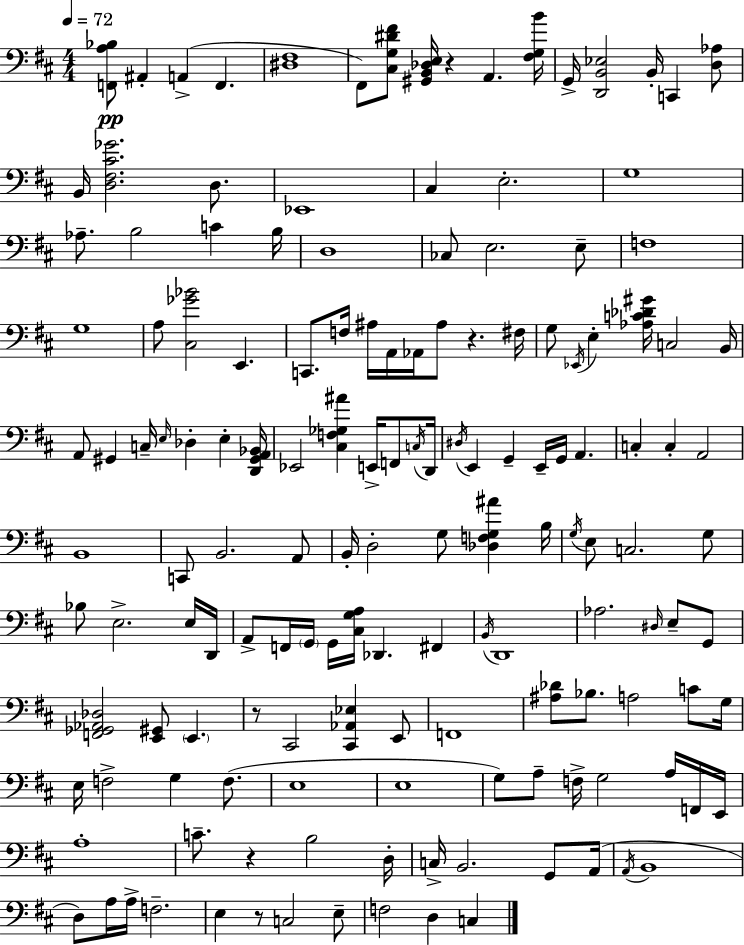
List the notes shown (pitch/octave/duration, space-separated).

[F2,A3,Bb3]/e A#2/q A2/q F2/q. [D#3,F#3]/w F#2/e [C#3,G3,D#4,F#4]/e [G#2,B2,Db3,E3]/s R/q A2/q. [F#3,G3,B4]/s G2/s [D2,B2,Eb3]/h B2/s C2/q [D3,Ab3]/e B2/s [D3,F#3,C#4,Gb4]/h. D3/e. Eb2/w C#3/q E3/h. G3/w Ab3/e. B3/h C4/q B3/s D3/w Cb3/e E3/h. E3/e F3/w G3/w A3/e [C#3,Gb4,Bb4]/h E2/q. C2/e. F3/s A#3/s A2/s Ab2/s A#3/e R/q. F#3/s G3/e {Eb2/s} E3/q [Ab3,C4,Db4,G#4]/s C3/h B2/s A2/e G#2/q C3/s {E3/s} Db3/q E3/q [D2,G#2,A2,Bb2]/s Eb2/h [C#3,F3,Gb3,A#4]/q E2/s F2/e {C3/s} D2/s {D#3/s} E2/q G2/q E2/s G2/s A2/q. C3/q C3/q A2/h B2/w C2/e B2/h. A2/e B2/s D3/h G3/e [Db3,F3,G3,A#4]/q B3/s {G3/s} E3/e C3/h. G3/e Bb3/e E3/h. E3/s D2/s A2/e F2/s G2/s G2/s [C#3,G3,A3]/s Db2/q. F#2/q {B2/s} D2/w Ab3/h. {D#3/s} E3/e G2/e [F2,Gb2,Ab2,Db3]/h [E2,G#2]/e E2/q. R/e C#2/h [C#2,Ab2,Eb3]/q E2/e F2/w [A#3,Db4]/e Bb3/e. A3/h C4/e G3/s E3/s F3/h G3/q F3/e. E3/w E3/w G3/e A3/e F3/s G3/h A3/s F2/s E2/s A3/w C4/e. R/q B3/h D3/s C3/s B2/h. G2/e A2/s {A2/s} B2/w D3/e A3/s A3/s F3/h. E3/q R/e C3/h E3/e F3/h D3/q C3/q